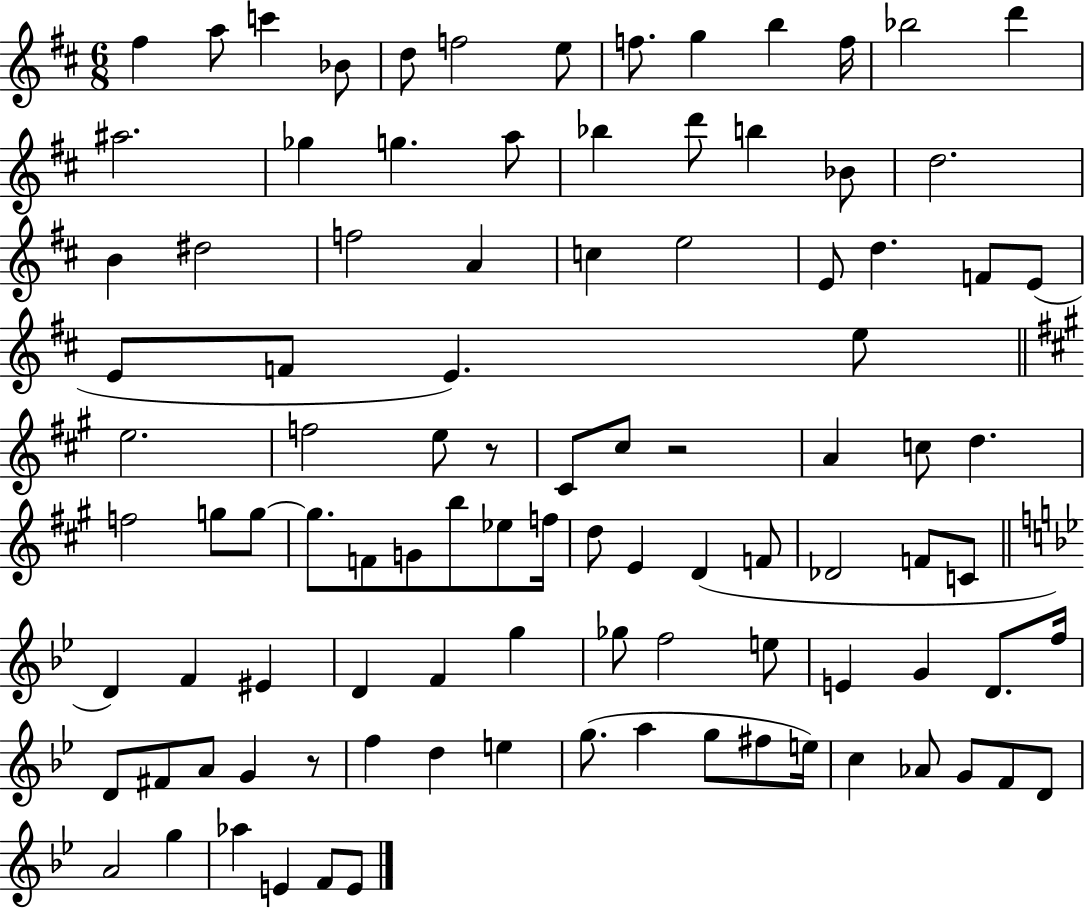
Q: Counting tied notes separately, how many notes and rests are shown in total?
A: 99